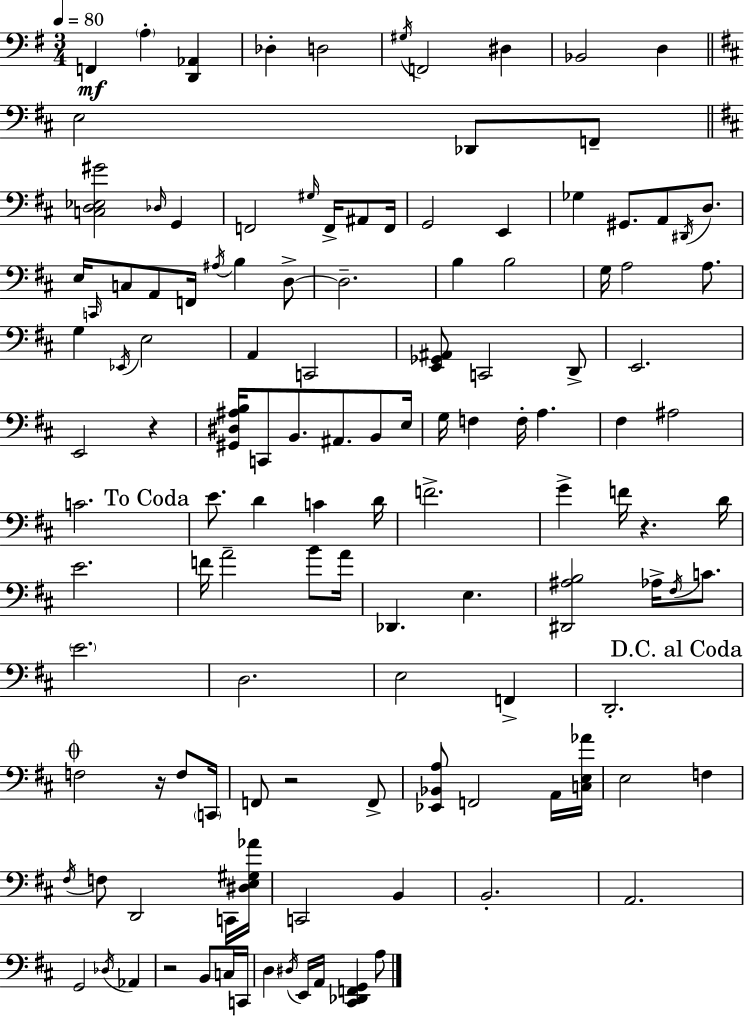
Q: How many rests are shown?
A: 5